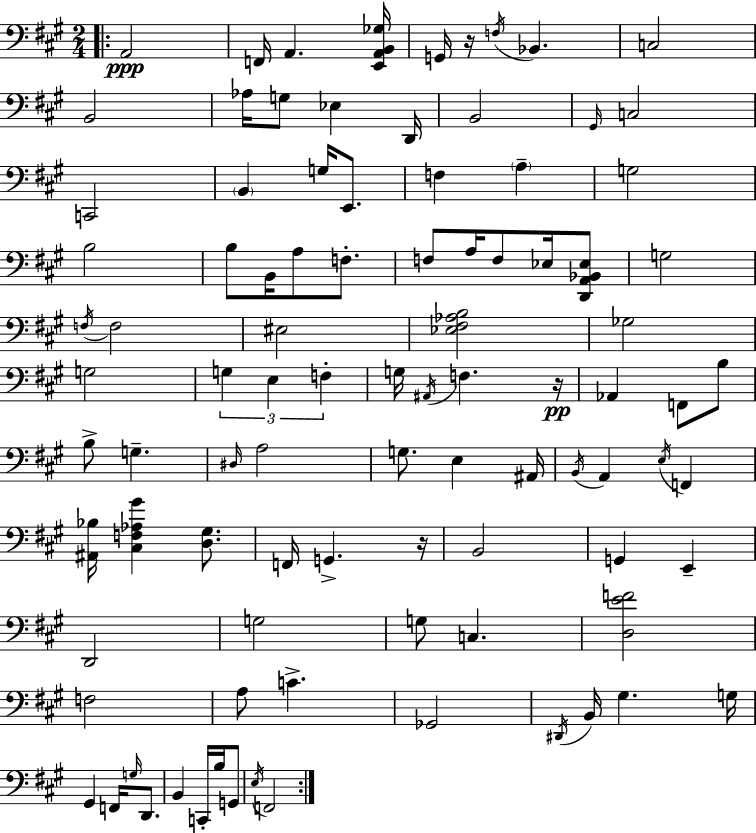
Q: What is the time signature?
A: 2/4